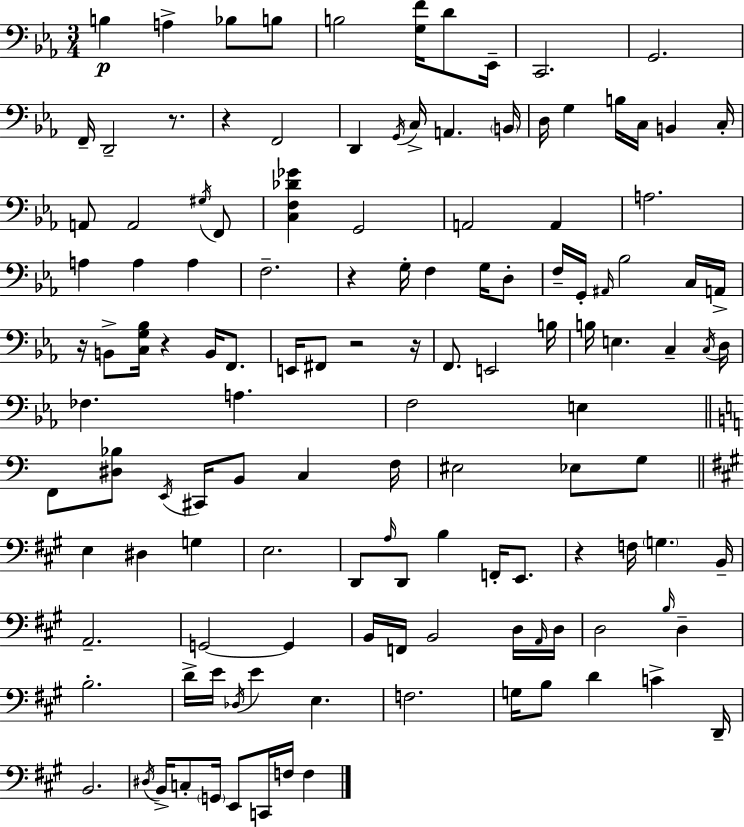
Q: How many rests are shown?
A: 8